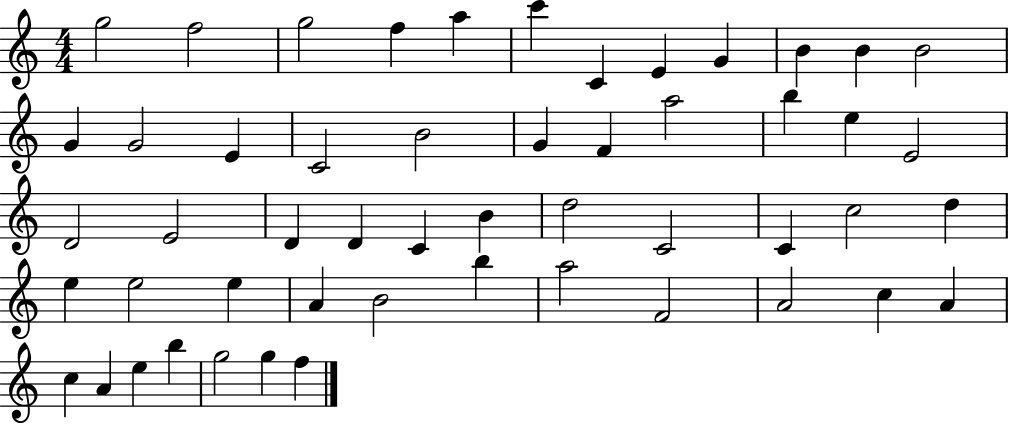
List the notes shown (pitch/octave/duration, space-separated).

G5/h F5/h G5/h F5/q A5/q C6/q C4/q E4/q G4/q B4/q B4/q B4/h G4/q G4/h E4/q C4/h B4/h G4/q F4/q A5/h B5/q E5/q E4/h D4/h E4/h D4/q D4/q C4/q B4/q D5/h C4/h C4/q C5/h D5/q E5/q E5/h E5/q A4/q B4/h B5/q A5/h F4/h A4/h C5/q A4/q C5/q A4/q E5/q B5/q G5/h G5/q F5/q